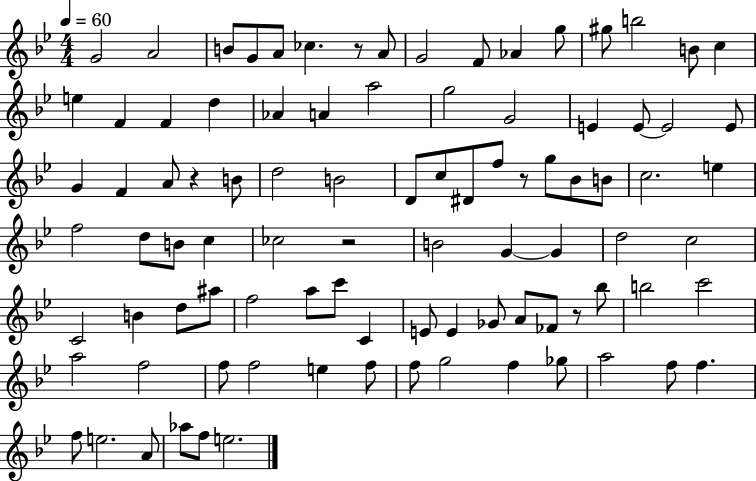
X:1
T:
M:4/4
L:1/8
Q:1/4=60
K:Bb
G4 A4 | =B G A _c3 z A | G4 F _A2 g | ^g =b4 =B c2 |
=e2 F2 F2 d2 | _A2 =A2 =a4 | g4 G4 | =E2 =E- =E4 =E |
G2 F2 A z2 =B | d4 =B4 | D c ^D f z g B =B | c6 =e2 |
f4 d =B c2 | _c4 z4 | =B4 G2- G2 | d4 c4 |
C4 =B2 d ^a | f4 a c' C2 | =E =E2 _G A _F z b | =b4 c'4 |
a4 f4 | f f4 =e2 f | f g4 f2 _g | a4 f f3 |
f =e6 A | _a f =e6 |]